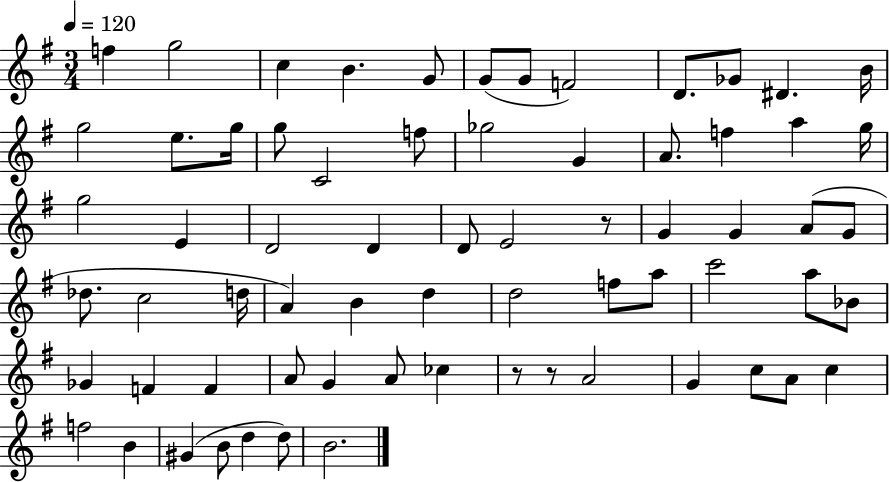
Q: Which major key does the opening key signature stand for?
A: G major